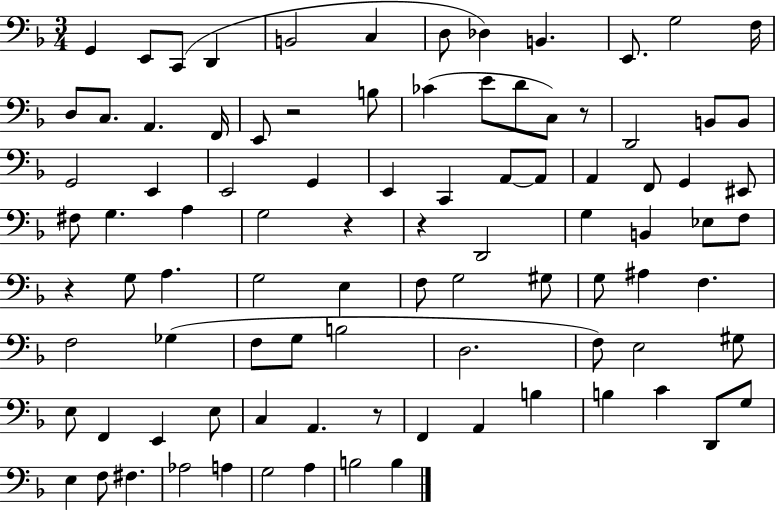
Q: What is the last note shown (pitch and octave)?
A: B3